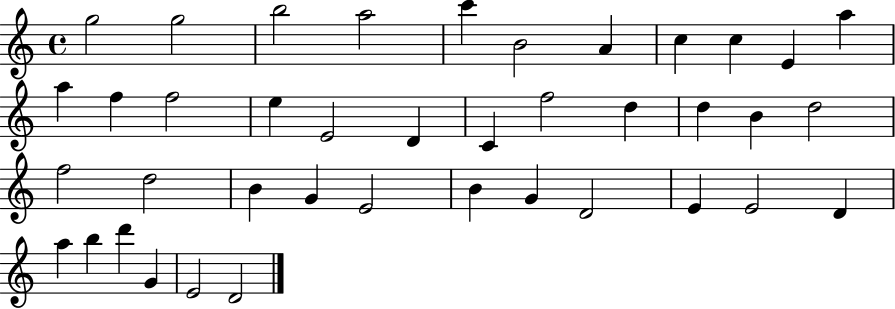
G5/h G5/h B5/h A5/h C6/q B4/h A4/q C5/q C5/q E4/q A5/q A5/q F5/q F5/h E5/q E4/h D4/q C4/q F5/h D5/q D5/q B4/q D5/h F5/h D5/h B4/q G4/q E4/h B4/q G4/q D4/h E4/q E4/h D4/q A5/q B5/q D6/q G4/q E4/h D4/h